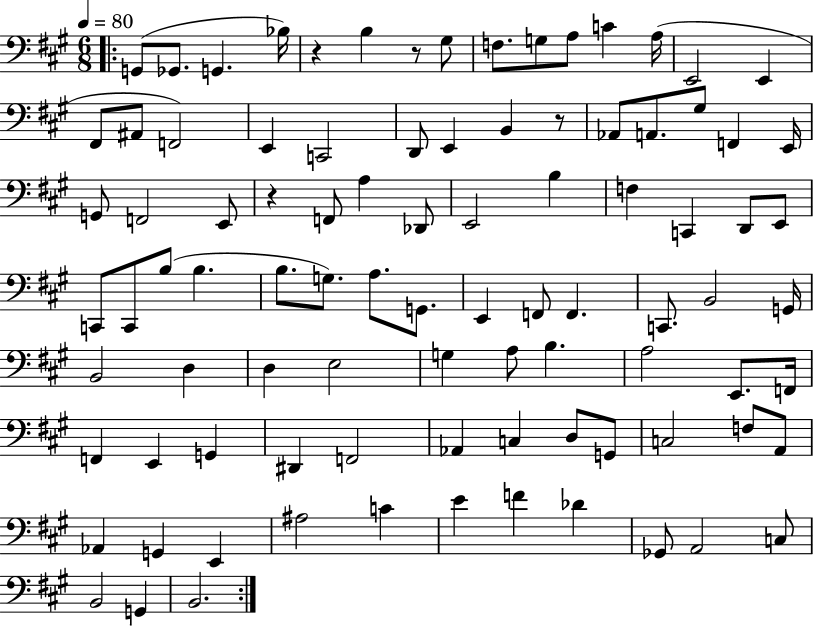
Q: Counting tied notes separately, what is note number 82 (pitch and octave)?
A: Db4